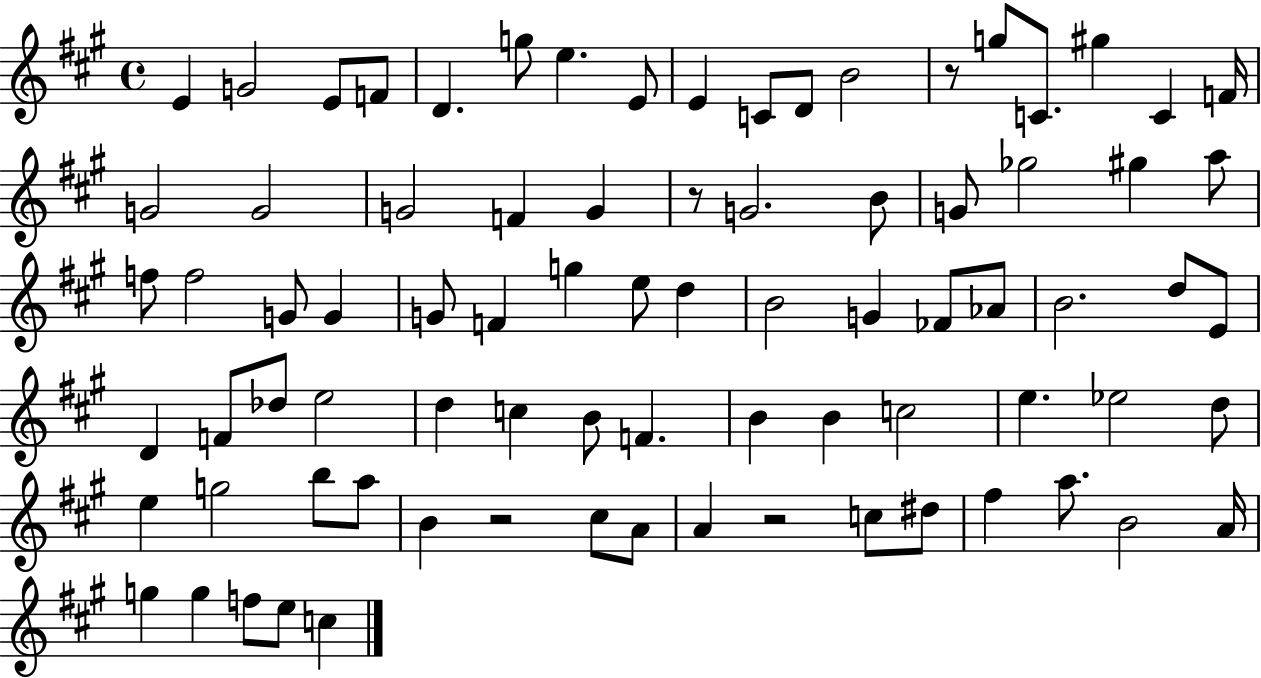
{
  \clef treble
  \time 4/4
  \defaultTimeSignature
  \key a \major
  e'4 g'2 e'8 f'8 | d'4. g''8 e''4. e'8 | e'4 c'8 d'8 b'2 | r8 g''8 c'8. gis''4 c'4 f'16 | \break g'2 g'2 | g'2 f'4 g'4 | r8 g'2. b'8 | g'8 ges''2 gis''4 a''8 | \break f''8 f''2 g'8 g'4 | g'8 f'4 g''4 e''8 d''4 | b'2 g'4 fes'8 aes'8 | b'2. d''8 e'8 | \break d'4 f'8 des''8 e''2 | d''4 c''4 b'8 f'4. | b'4 b'4 c''2 | e''4. ees''2 d''8 | \break e''4 g''2 b''8 a''8 | b'4 r2 cis''8 a'8 | a'4 r2 c''8 dis''8 | fis''4 a''8. b'2 a'16 | \break g''4 g''4 f''8 e''8 c''4 | \bar "|."
}